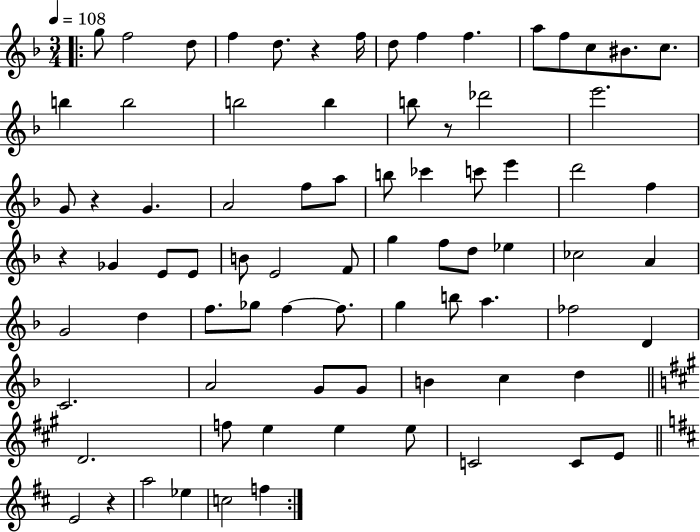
X:1
T:
M:3/4
L:1/8
Q:1/4=108
K:F
|: g f4 d | f2 d3/2 z2 f/2 | d f2 f3 | a f c ^B3/2 c3/2 |
=b2 =b4 | =b4 =b2 | =b z _d'4 | e'6 |
G z2 G3 | A4 f a | =b _c'2 =c' e'2 | d'4 f2 |
z2 _G2 E E | =B E4 F | g2 f d _e2 | _c4 A2 |
G4 d2 | f3/2 _g f2- f3/2 | g2 =b a3 | _f4 D2 |
C6 | A4 G G | =B2 c2 d2 ||
K:A
D6 | =f e2 e2 e | =C4 =C E ||
K:Bm
E4 z2 | a4 _e2 | =c4 =f2 :|